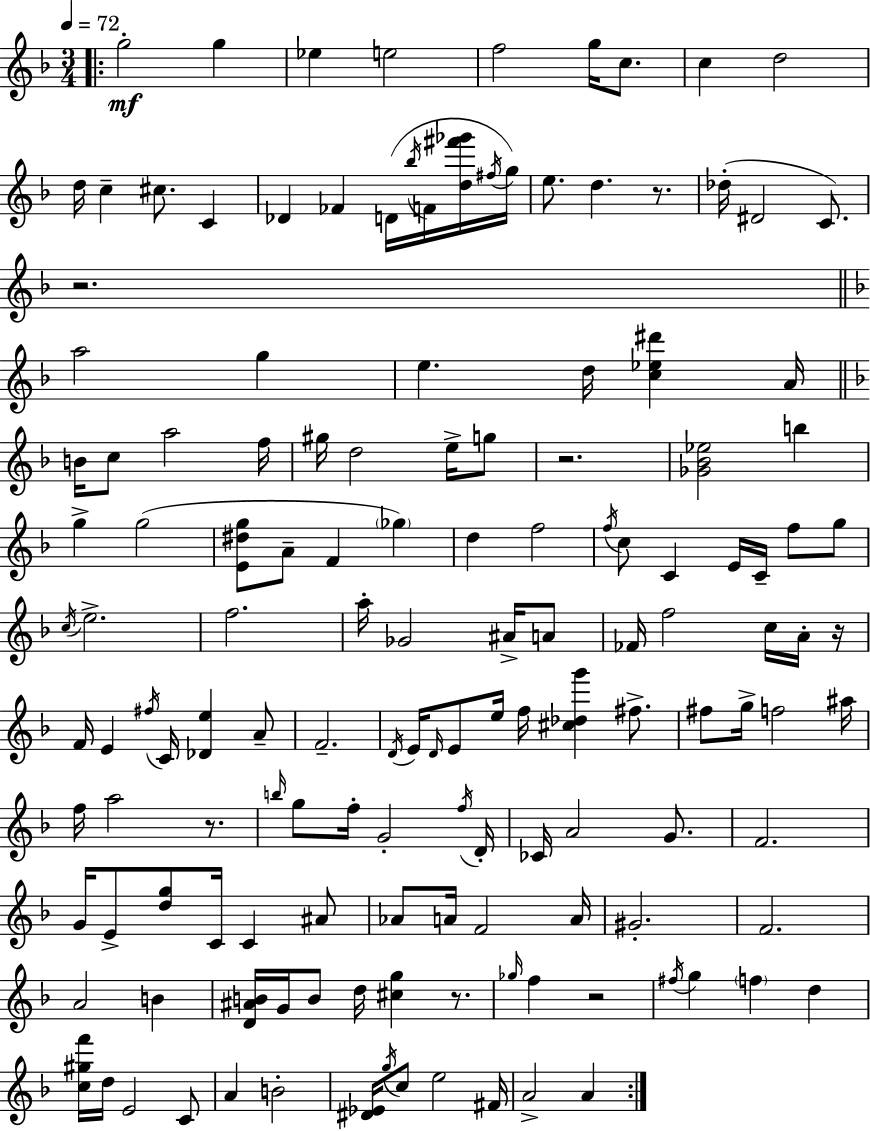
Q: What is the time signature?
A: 3/4